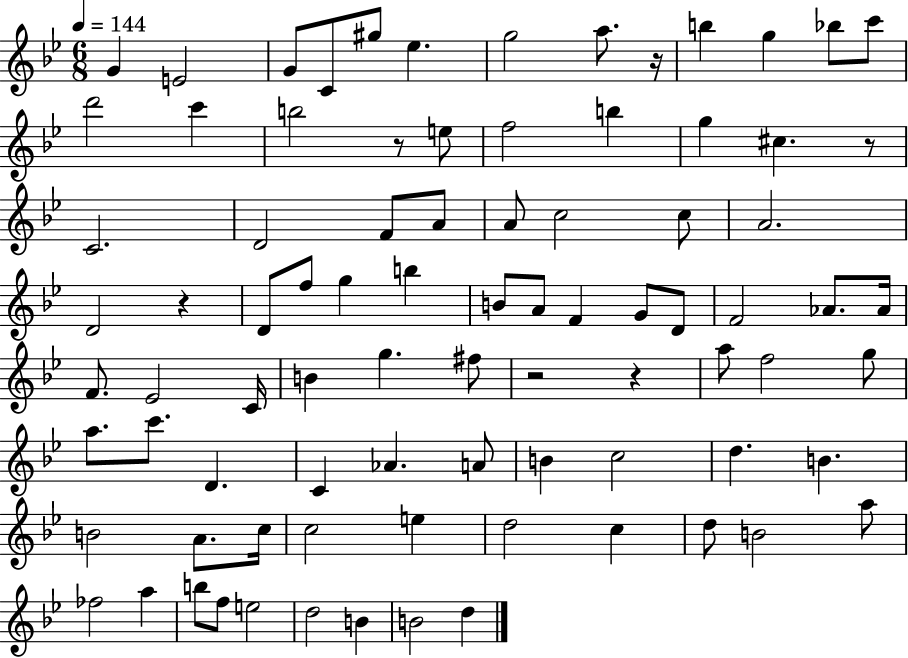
G4/q E4/h G4/e C4/e G#5/e Eb5/q. G5/h A5/e. R/s B5/q G5/q Bb5/e C6/e D6/h C6/q B5/h R/e E5/e F5/h B5/q G5/q C#5/q. R/e C4/h. D4/h F4/e A4/e A4/e C5/h C5/e A4/h. D4/h R/q D4/e F5/e G5/q B5/q B4/e A4/e F4/q G4/e D4/e F4/h Ab4/e. Ab4/s F4/e. Eb4/h C4/s B4/q G5/q. F#5/e R/h R/q A5/e F5/h G5/e A5/e. C6/e. D4/q. C4/q Ab4/q. A4/e B4/q C5/h D5/q. B4/q. B4/h A4/e. C5/s C5/h E5/q D5/h C5/q D5/e B4/h A5/e Fb5/h A5/q B5/e F5/e E5/h D5/h B4/q B4/h D5/q